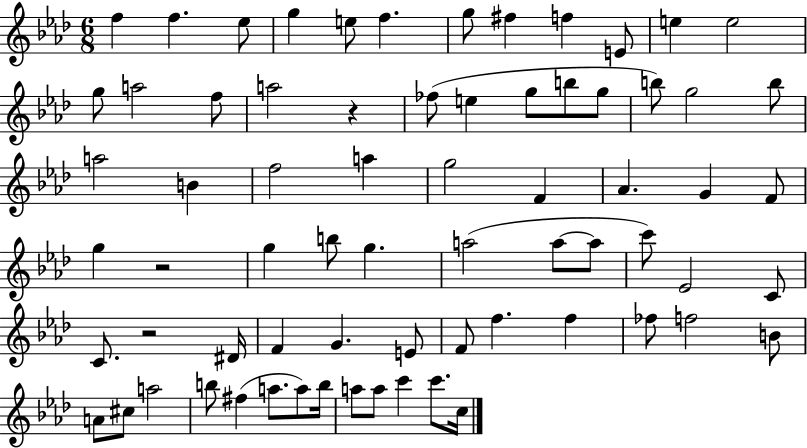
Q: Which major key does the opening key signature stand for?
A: Ab major